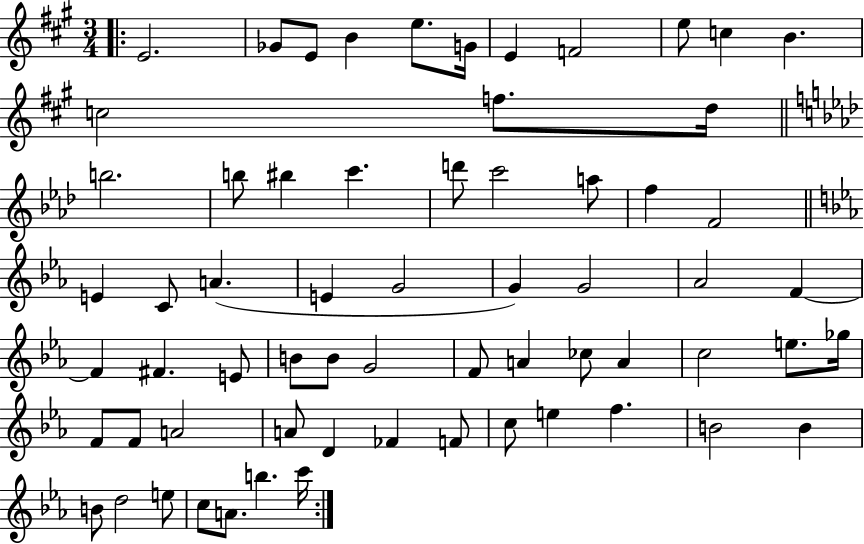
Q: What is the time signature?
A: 3/4